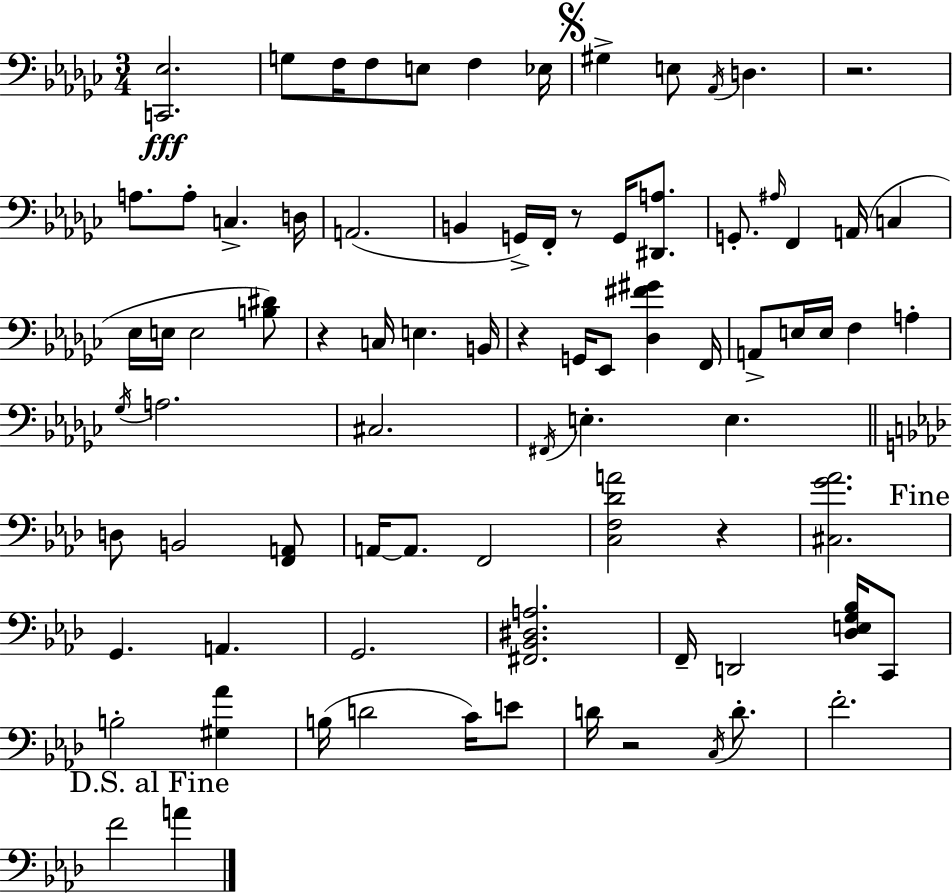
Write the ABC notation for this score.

X:1
T:
M:3/4
L:1/8
K:Ebm clef=bass
!fff![=C,,E,]6 | =G, F,/2 F, =E, F,2 _E,/2 !segno!| !accent!^G,2 =E, {/A,,/2} =D,3 | z6 |
=A,3/2 .=A, !accent!=C,3 =D,/2 | (=A,,6 | =B,,2 !accent!=G,,/2) .F,,/2 z =G,,/2 [^D,,=A,]3/2 | .=G,,3/2 {^A,/2} F,,2 (=A,,/2 =C,2 |
E,/2 =E,/2 =E,4 [=B,^D]) | z2 =C,/2 =E,3 =B,,/2 | z2 =G,,/2 E,, [D,^F^G]2 =F,,/2 | !accent!=A,, =E,/2 =E,/2 F,2 .=A,2 |
{/G,/2} =A,6 | ^C,6 | {/^F,,/2} .=E,3 =E,3 ||
K:Fm clef=bass
=D, =B,,4 [F,,=A,,] | =A,,/2- =A,,3/2 F,,4 | [C,F,D=A]4 z2 | [^C,GA]6 "^Fine"|
G,,3 =A,,3 | G,,6 | [^F,,B,,^D,=A,]6 | !tenuto!F,,/2 =D,,4 [_D,=E,G,B,]/2 C,, |
.=B,4 [^G,A]2 | (=B,/2 =D4 C/2) =E | =D/2 z4 {/C,/2} .=D3/2 | .F6 |
F4 =A2 "^D.S. al Fine"|]